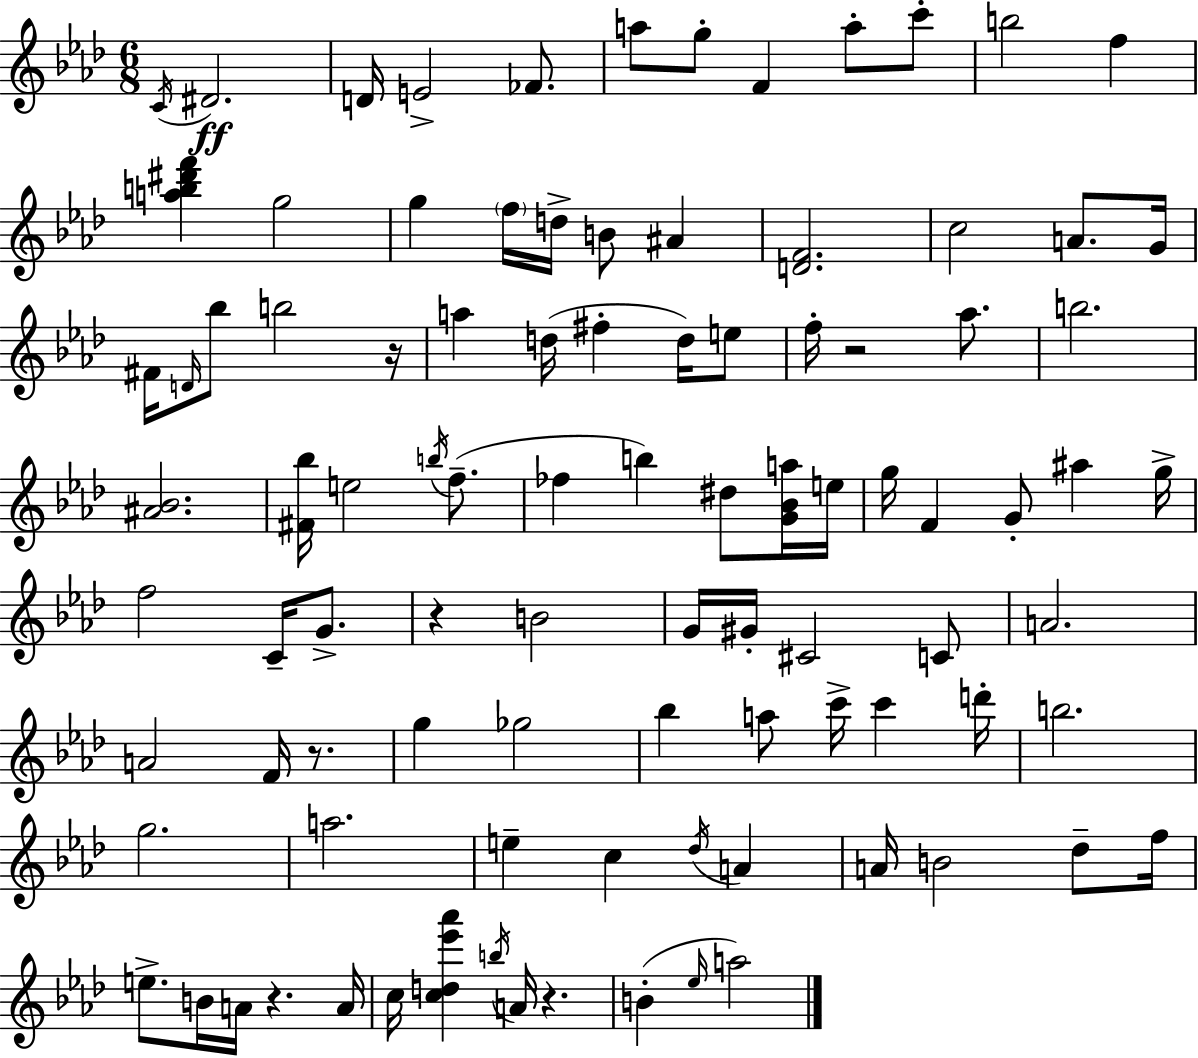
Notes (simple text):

{C4/s} D#4/h. D4/s E4/h Fb4/e. A5/e G5/e F4/q A5/e C6/e B5/h F5/q [A5,B5,D#6,F6]/q G5/h G5/q F5/s D5/s B4/e A#4/q [D4,F4]/h. C5/h A4/e. G4/s F#4/s {D4/s} Bb5/e B5/h R/s A5/q D5/s F#5/q D5/s E5/e F5/s R/h Ab5/e. B5/h. [A#4,Bb4]/h. [F#4,Bb5]/s E5/h {B5/s} F5/e. Fb5/q B5/q D#5/e [G4,Bb4,A5]/s E5/s G5/s F4/q G4/e A#5/q G5/s F5/h C4/s G4/e. R/q B4/h G4/s G#4/s C#4/h C4/e A4/h. A4/h F4/s R/e. G5/q Gb5/h Bb5/q A5/e C6/s C6/q D6/s B5/h. G5/h. A5/h. E5/q C5/q {Db5/s} A4/q A4/s B4/h Db5/e F5/s E5/e. B4/s A4/s R/q. A4/s C5/s [C5,D5,Eb6,Ab6]/q {B5/s} A4/s R/q. B4/q {Eb5/s} A5/h